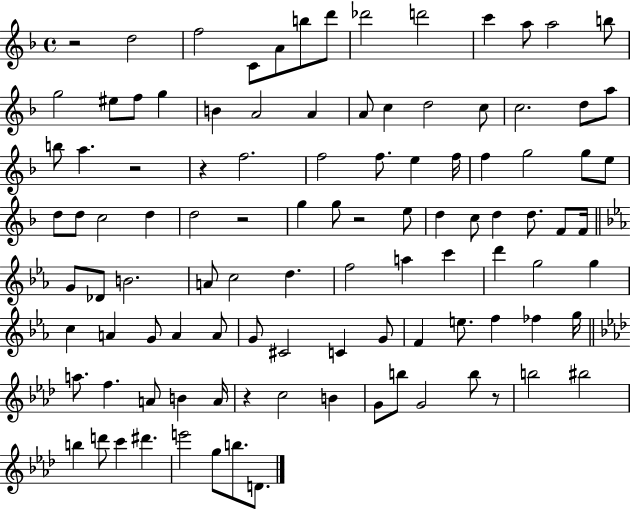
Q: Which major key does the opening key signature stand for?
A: F major